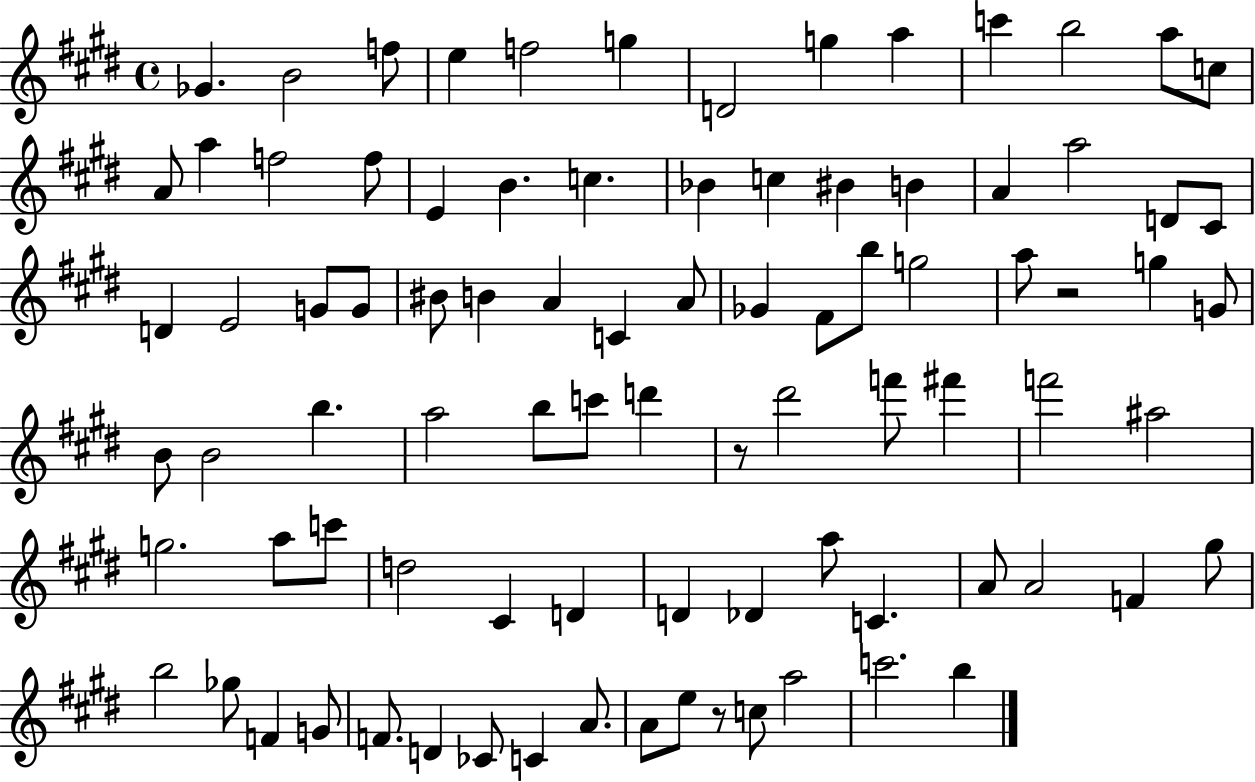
{
  \clef treble
  \time 4/4
  \defaultTimeSignature
  \key e \major
  ges'4. b'2 f''8 | e''4 f''2 g''4 | d'2 g''4 a''4 | c'''4 b''2 a''8 c''8 | \break a'8 a''4 f''2 f''8 | e'4 b'4. c''4. | bes'4 c''4 bis'4 b'4 | a'4 a''2 d'8 cis'8 | \break d'4 e'2 g'8 g'8 | bis'8 b'4 a'4 c'4 a'8 | ges'4 fis'8 b''8 g''2 | a''8 r2 g''4 g'8 | \break b'8 b'2 b''4. | a''2 b''8 c'''8 d'''4 | r8 dis'''2 f'''8 fis'''4 | f'''2 ais''2 | \break g''2. a''8 c'''8 | d''2 cis'4 d'4 | d'4 des'4 a''8 c'4. | a'8 a'2 f'4 gis''8 | \break b''2 ges''8 f'4 g'8 | f'8. d'4 ces'8 c'4 a'8. | a'8 e''8 r8 c''8 a''2 | c'''2. b''4 | \break \bar "|."
}